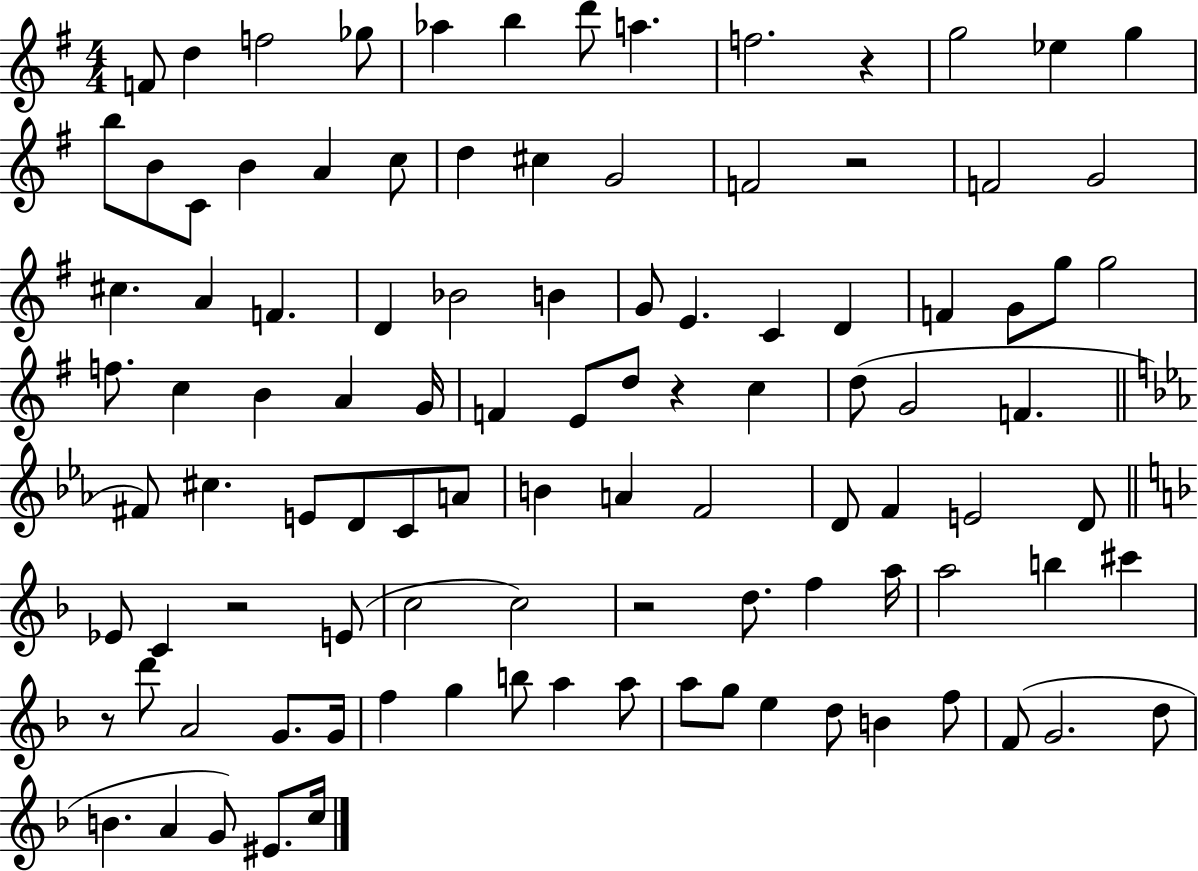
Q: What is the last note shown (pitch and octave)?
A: C5